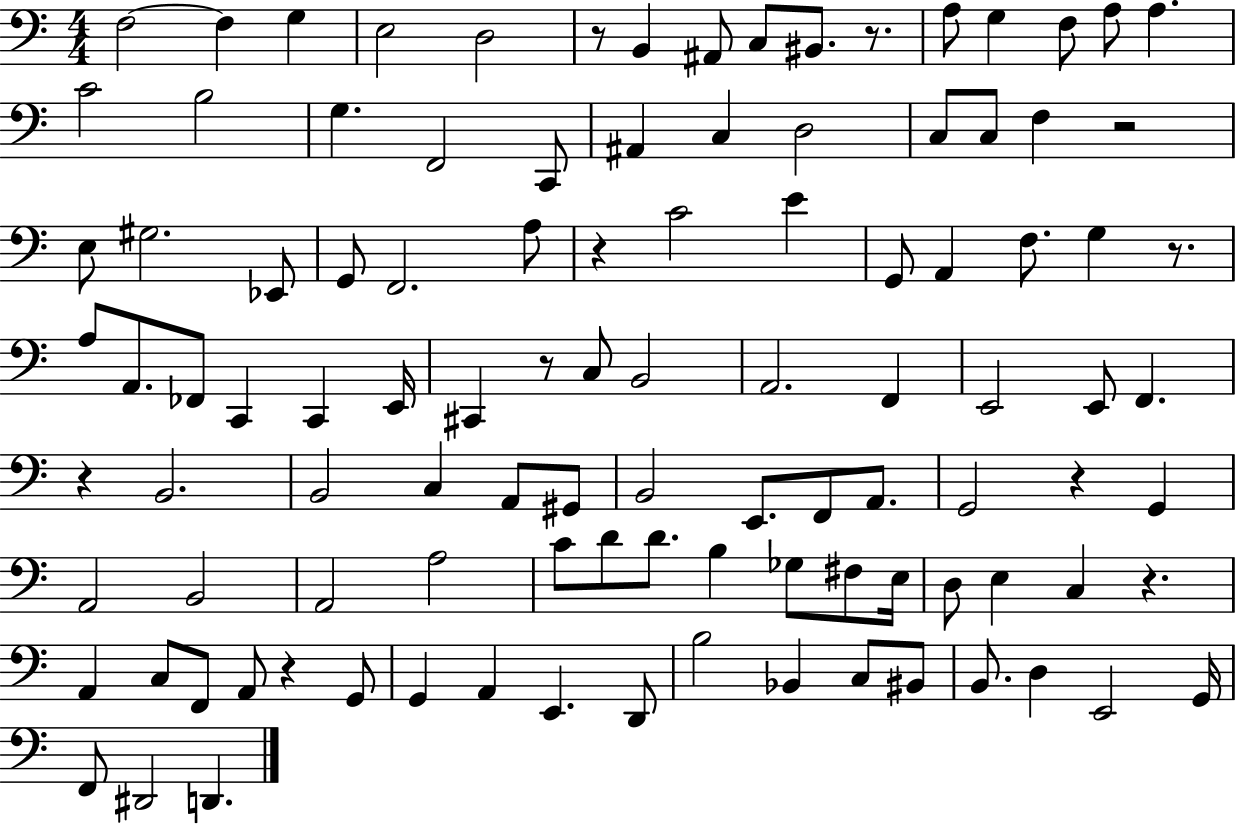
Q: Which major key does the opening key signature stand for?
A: C major